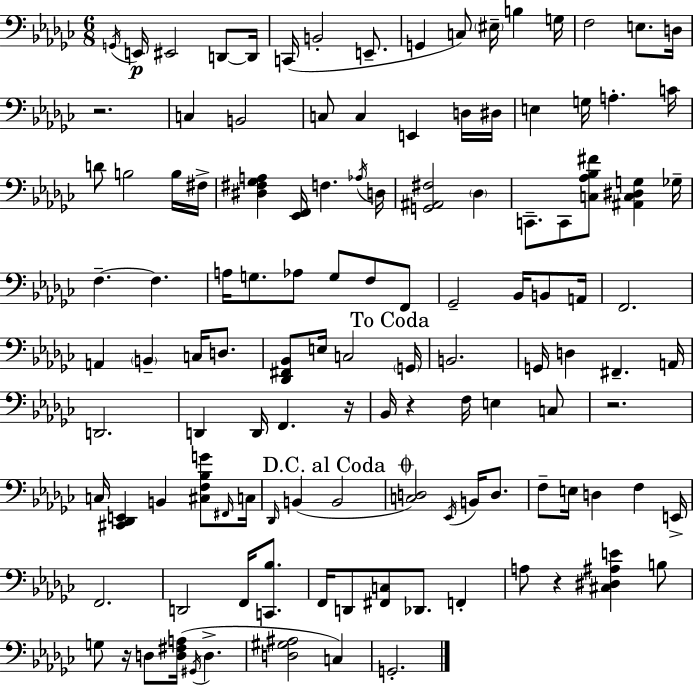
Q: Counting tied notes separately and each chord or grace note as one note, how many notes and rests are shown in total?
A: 121